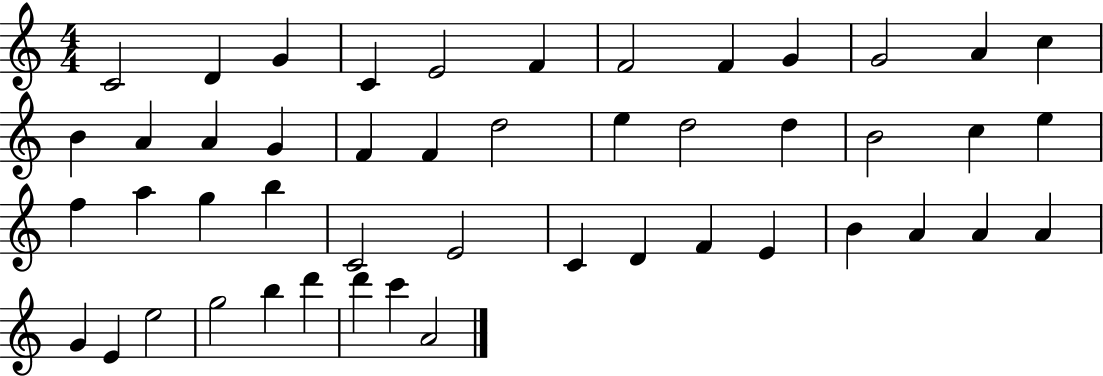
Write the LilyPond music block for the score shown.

{
  \clef treble
  \numericTimeSignature
  \time 4/4
  \key c \major
  c'2 d'4 g'4 | c'4 e'2 f'4 | f'2 f'4 g'4 | g'2 a'4 c''4 | \break b'4 a'4 a'4 g'4 | f'4 f'4 d''2 | e''4 d''2 d''4 | b'2 c''4 e''4 | \break f''4 a''4 g''4 b''4 | c'2 e'2 | c'4 d'4 f'4 e'4 | b'4 a'4 a'4 a'4 | \break g'4 e'4 e''2 | g''2 b''4 d'''4 | d'''4 c'''4 a'2 | \bar "|."
}